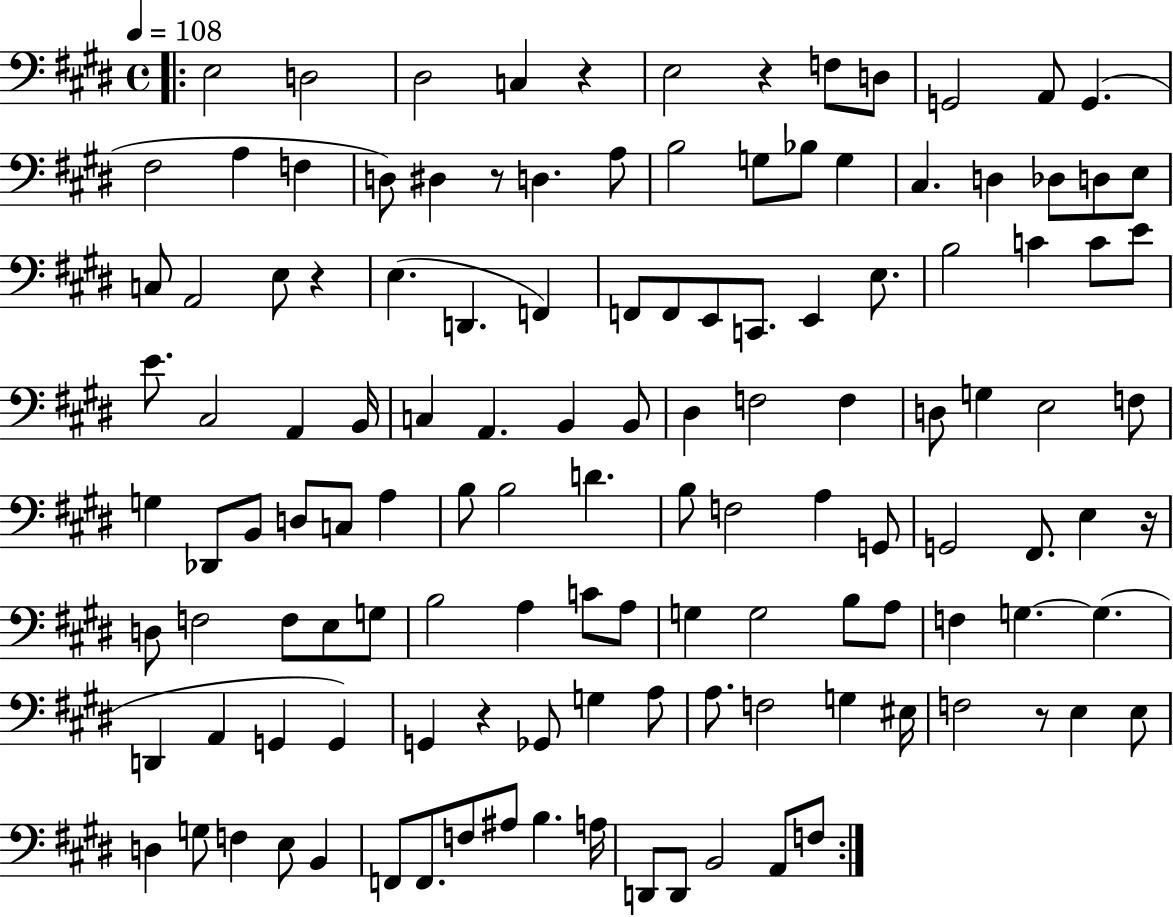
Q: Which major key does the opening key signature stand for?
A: E major